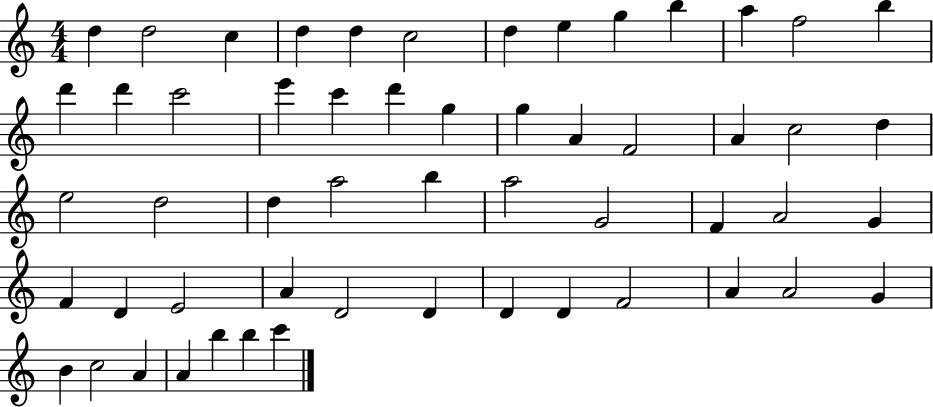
D5/q D5/h C5/q D5/q D5/q C5/h D5/q E5/q G5/q B5/q A5/q F5/h B5/q D6/q D6/q C6/h E6/q C6/q D6/q G5/q G5/q A4/q F4/h A4/q C5/h D5/q E5/h D5/h D5/q A5/h B5/q A5/h G4/h F4/q A4/h G4/q F4/q D4/q E4/h A4/q D4/h D4/q D4/q D4/q F4/h A4/q A4/h G4/q B4/q C5/h A4/q A4/q B5/q B5/q C6/q